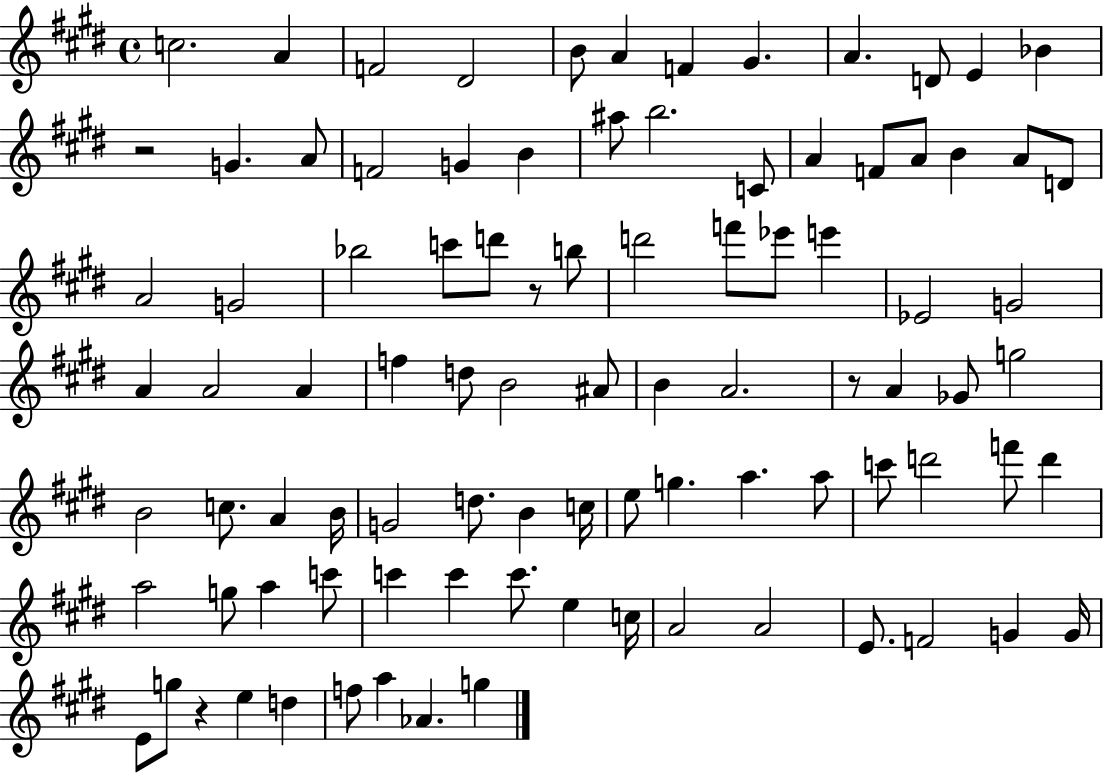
C5/h. A4/q F4/h D#4/h B4/e A4/q F4/q G#4/q. A4/q. D4/e E4/q Bb4/q R/h G4/q. A4/e F4/h G4/q B4/q A#5/e B5/h. C4/e A4/q F4/e A4/e B4/q A4/e D4/e A4/h G4/h Bb5/h C6/e D6/e R/e B5/e D6/h F6/e Eb6/e E6/q Eb4/h G4/h A4/q A4/h A4/q F5/q D5/e B4/h A#4/e B4/q A4/h. R/e A4/q Gb4/e G5/h B4/h C5/e. A4/q B4/s G4/h D5/e. B4/q C5/s E5/e G5/q. A5/q. A5/e C6/e D6/h F6/e D6/q A5/h G5/e A5/q C6/e C6/q C6/q C6/e. E5/q C5/s A4/h A4/h E4/e. F4/h G4/q G4/s E4/e G5/e R/q E5/q D5/q F5/e A5/q Ab4/q. G5/q